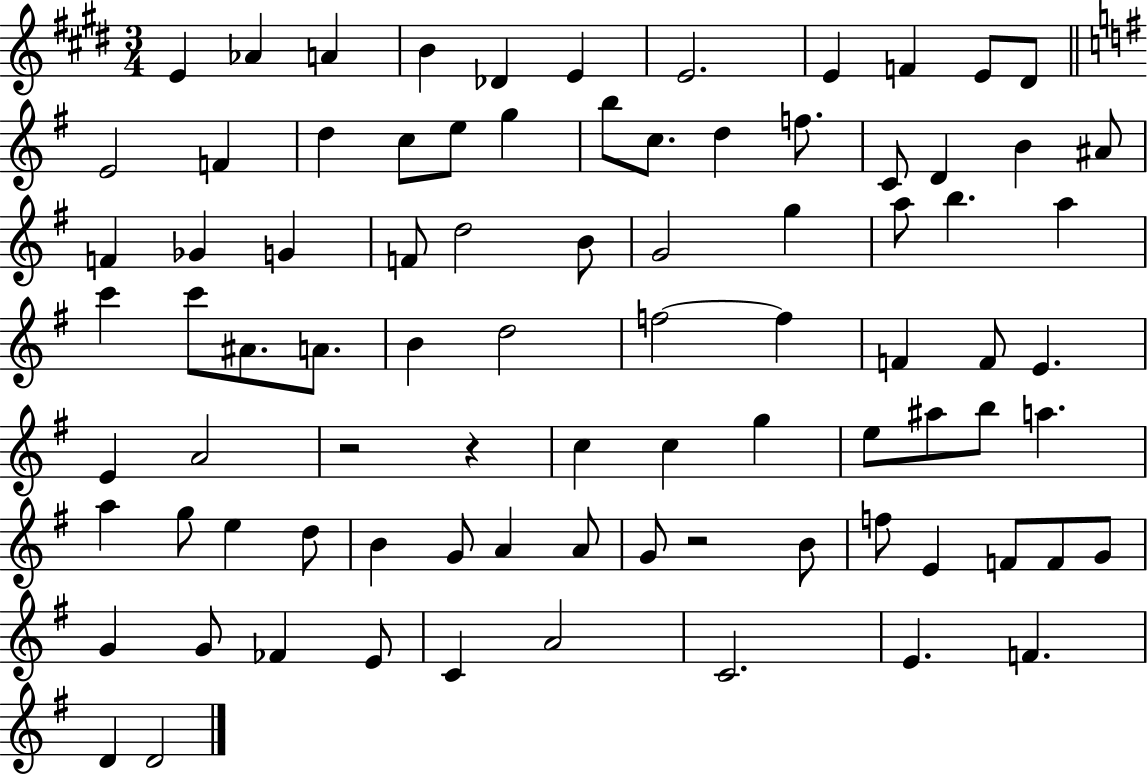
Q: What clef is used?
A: treble